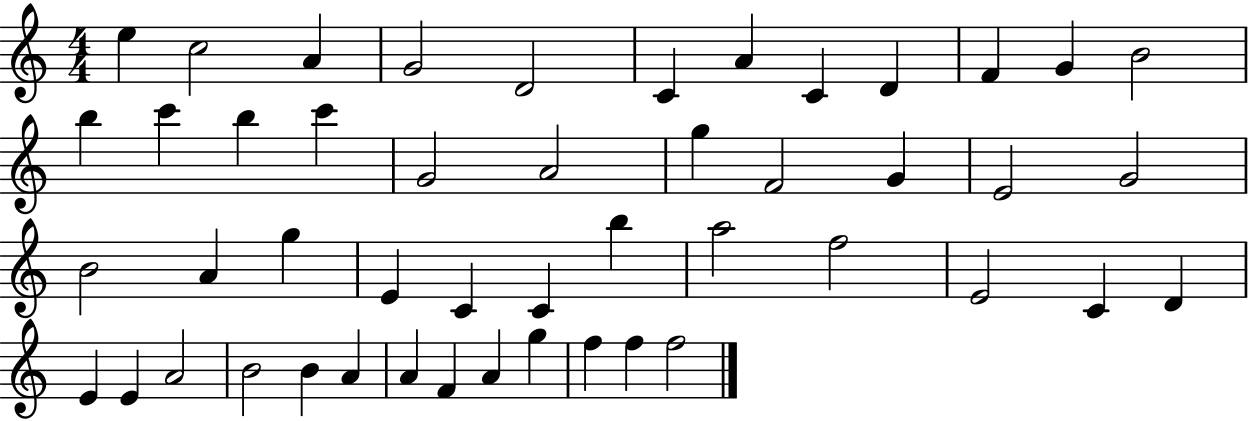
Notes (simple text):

E5/q C5/h A4/q G4/h D4/h C4/q A4/q C4/q D4/q F4/q G4/q B4/h B5/q C6/q B5/q C6/q G4/h A4/h G5/q F4/h G4/q E4/h G4/h B4/h A4/q G5/q E4/q C4/q C4/q B5/q A5/h F5/h E4/h C4/q D4/q E4/q E4/q A4/h B4/h B4/q A4/q A4/q F4/q A4/q G5/q F5/q F5/q F5/h